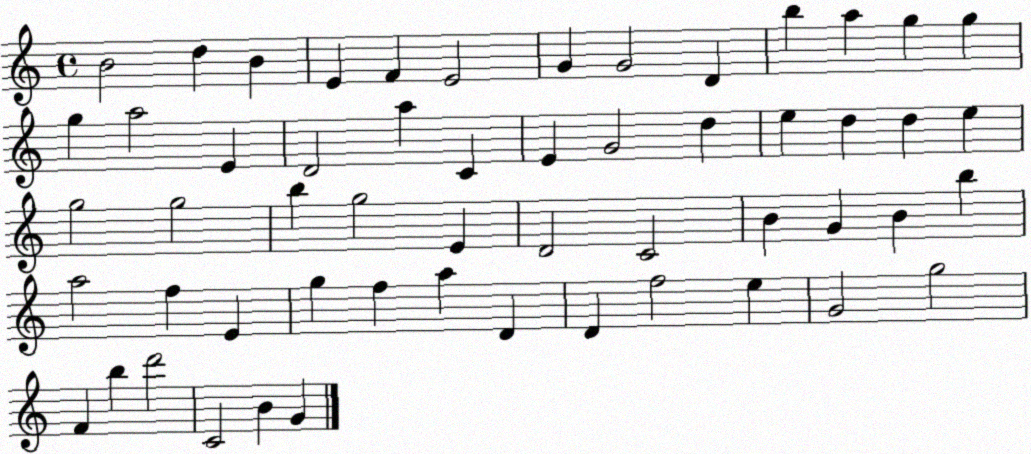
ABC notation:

X:1
T:
M:C
L:1/8
K:C
B4 d2 B2 | E2 F2 E4 | G2 G4 D2 | b2 a2 g2 g2 |
g2 a4 E2 | D4 a2 C2 | E2 G4 d2 | e2 d2 d2 e2 |
g4 g4 | b2 g4 E2 | D4 C4 | B2 G2 B2 b2 |
a4 f2 E2 | g2 f2 a2 D2 | D2 f4 e2 | G4 g4 |
F2 b2 d'4 | C4 B2 G2 |]